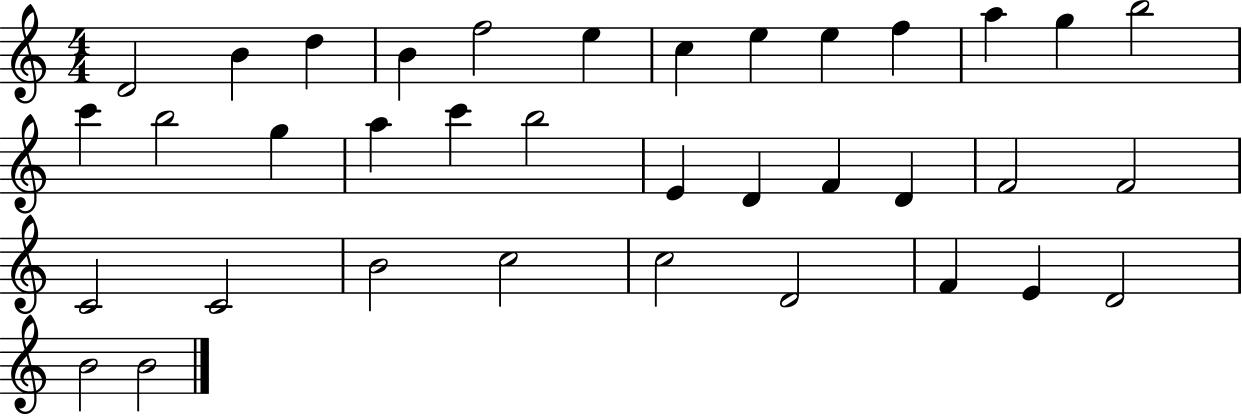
X:1
T:
M:4/4
L:1/8
K:C
D4 B2 d2 | B2 f4 e2 | c2 e2 e2 f2 | a2 g2 b4 |
c'2 b4 g2 | a2 c'2 b4 | E2 D2 F2 D2 | F4 F4 |
C4 C4 | B4 c4 | c4 D4 | F2 E2 D4 |
B4 B4 |]